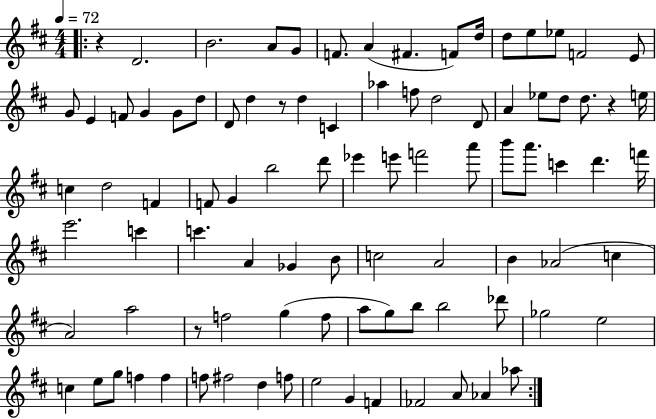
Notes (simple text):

R/q D4/h. B4/h. A4/e G4/e F4/e. A4/q F#4/q. F4/e D5/s D5/e E5/e Eb5/e F4/h E4/e G4/e E4/q F4/e G4/q G4/e D5/e D4/e D5/q R/e D5/q C4/q Ab5/q F5/e D5/h D4/e A4/q Eb5/e D5/e D5/e. R/q E5/s C5/q D5/h F4/q F4/e G4/q B5/h D6/e Eb6/q E6/e F6/h A6/e B6/e A6/e. C6/q D6/q. F6/s E6/h. C6/q C6/q. A4/q Gb4/q B4/e C5/h A4/h B4/q Ab4/h C5/q A4/h A5/h R/e F5/h G5/q F5/e A5/e G5/e B5/e B5/h Db6/e Gb5/h E5/h C5/q E5/e G5/e F5/q F5/q F5/e F#5/h D5/q F5/e E5/h G4/q F4/q Fb4/h A4/e Ab4/q Ab5/e